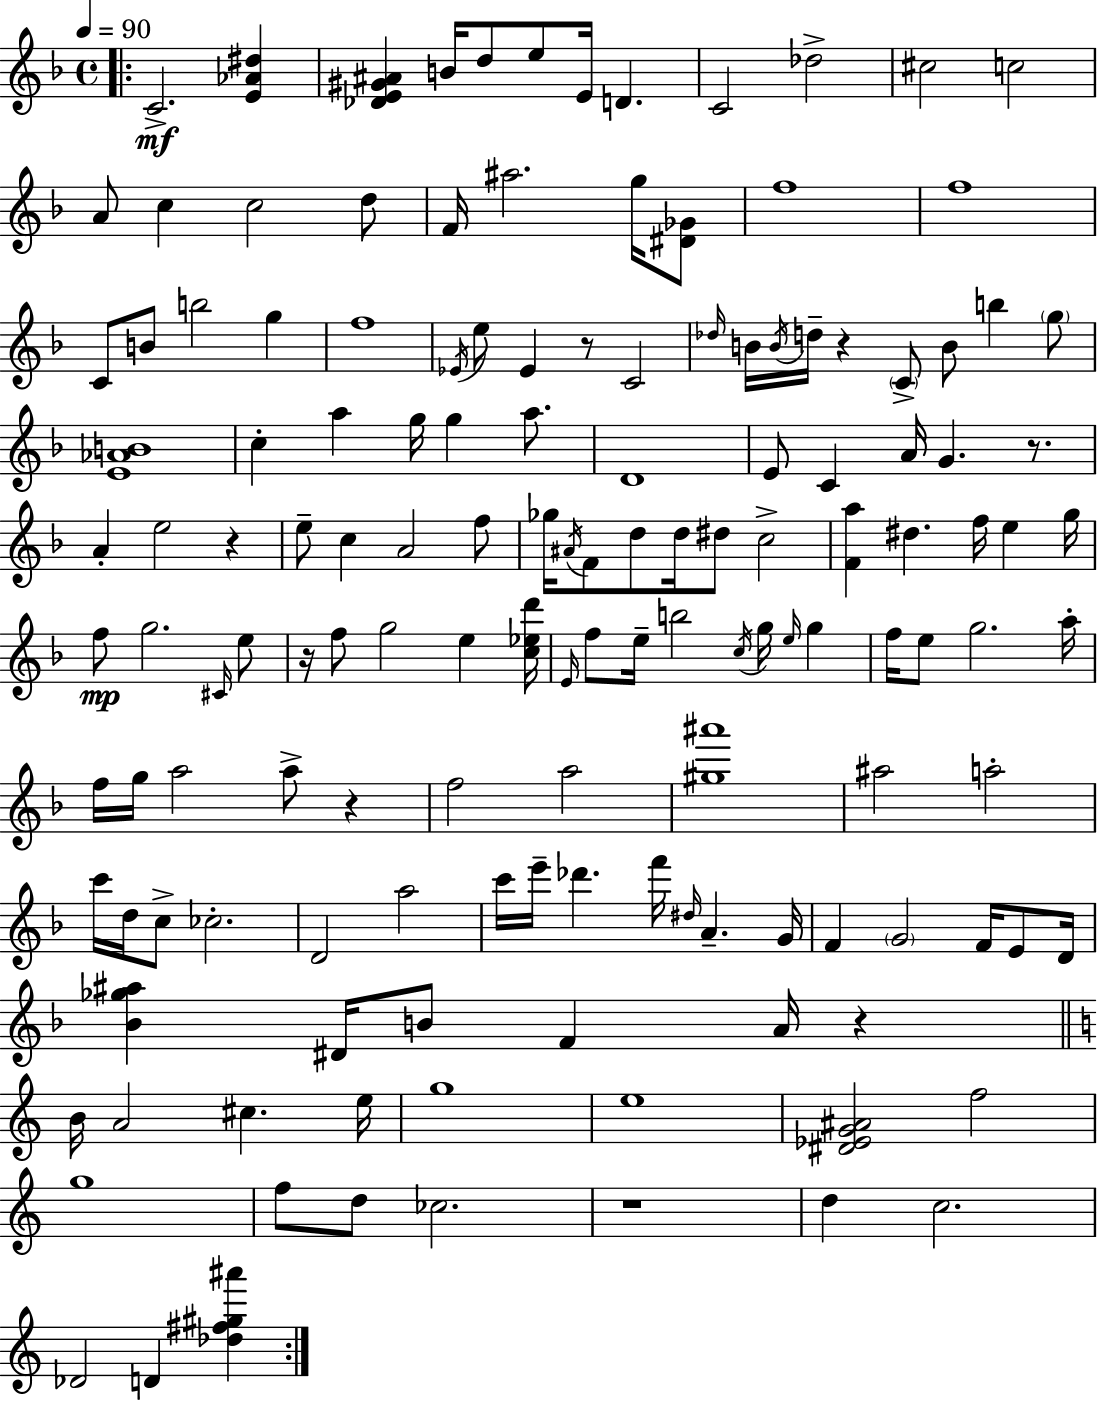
C4/h. [E4,Ab4,D#5]/q [Db4,E4,G#4,A#4]/q B4/s D5/e E5/e E4/s D4/q. C4/h Db5/h C#5/h C5/h A4/e C5/q C5/h D5/e F4/s A#5/h. G5/s [D#4,Gb4]/e F5/w F5/w C4/e B4/e B5/h G5/q F5/w {Eb4/s} E5/e Eb4/q R/e C4/h {Db5/s} B4/s {B4/s} D5/s R/q C4/e B4/e B5/q G5/e [E4,Ab4,B4]/w C5/q A5/q G5/s G5/q A5/e. D4/w E4/e C4/q A4/s G4/q. R/e. A4/q E5/h R/q E5/e C5/q A4/h F5/e Gb5/s {A#4/s} F4/e D5/e D5/s D#5/e C5/h [F4,A5]/q D#5/q. F5/s E5/q G5/s F5/e G5/h. {C#4/s} E5/e R/s F5/e G5/h E5/q [C5,Eb5,D6]/s {E4/s} F5/e E5/s B5/h {C5/s} G5/s {E5/s} G5/q F5/s E5/e G5/h. A5/s F5/s G5/s A5/h A5/e R/q F5/h A5/h [G#5,A#6]/w A#5/h A5/h C6/s D5/s C5/e Cb5/h. D4/h A5/h C6/s E6/s Db6/q. F6/s {D#5/s} A4/q. G4/s F4/q G4/h F4/s E4/e D4/s [Bb4,Gb5,A#5]/q D#4/s B4/e F4/q A4/s R/q B4/s A4/h C#5/q. E5/s G5/w E5/w [D#4,Eb4,G4,A#4]/h F5/h G5/w F5/e D5/e Cb5/h. R/w D5/q C5/h. Db4/h D4/q [Db5,F#5,G#5,A#6]/q